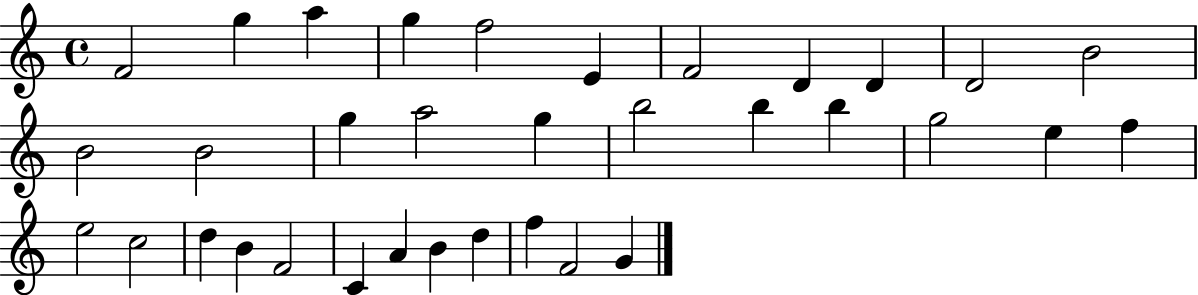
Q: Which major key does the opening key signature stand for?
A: C major